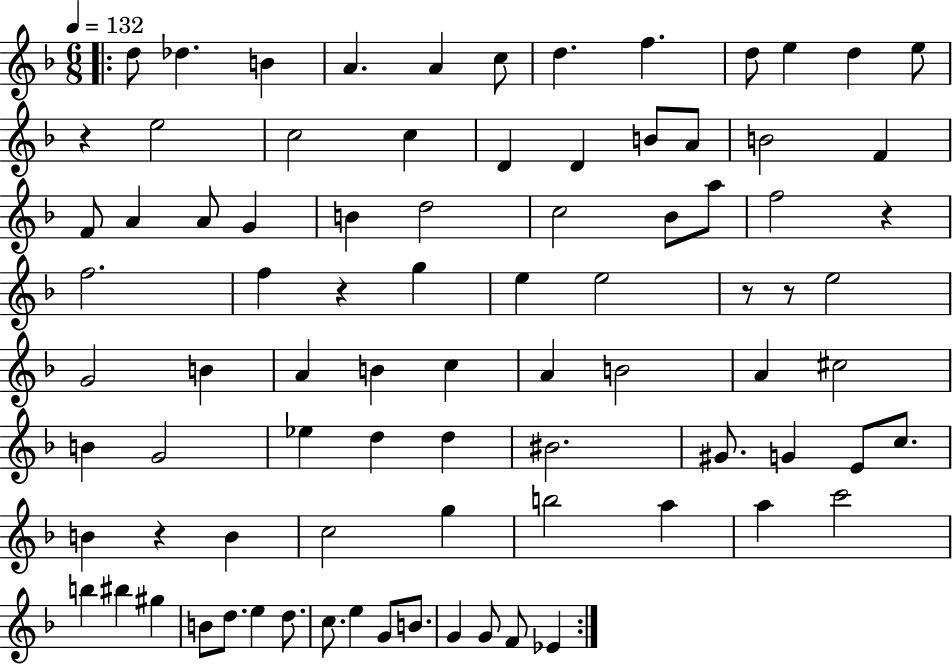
X:1
T:
M:6/8
L:1/8
Q:1/4=132
K:F
|: d _d3 =B2 | A3 A2 c | d3 f3 | d e2 d2 e |
z2 e4 | c4 c2 | D2 D2 =B A | =B4 F2 |
F A2 A G2 | =B2 d4 | c4 B a | f4 z2 |
f6 | f2 z2 g2 | e2 e4 | z z e4 |
G4 =B2 | A2 =B2 c2 | A2 =B4 | A2 ^c4 |
=B2 G4 | _e2 d2 d2 | ^B6 | ^G3/2 =G2 E c3/2 |
=B2 z2 =B2 | c4 g2 | =b4 a2 | a2 c'4 |
=b2 ^b2 ^g2 | =B d3/2 e2 d3/2 | c3/2 e2 G =B3/2 | G2 G F _E2 :|